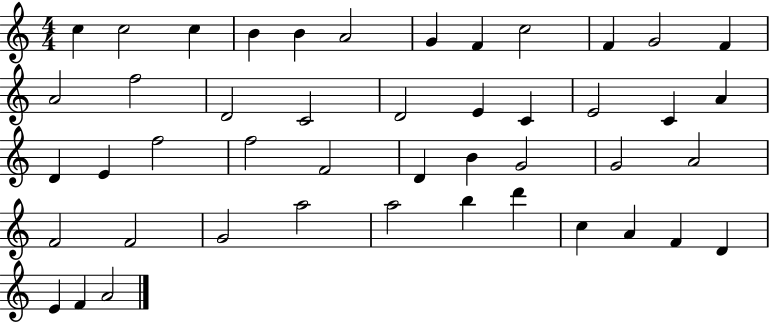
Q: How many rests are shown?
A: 0